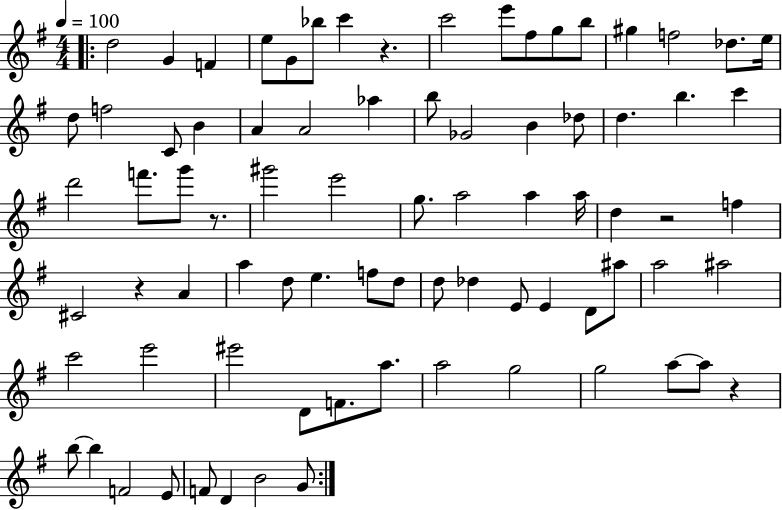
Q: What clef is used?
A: treble